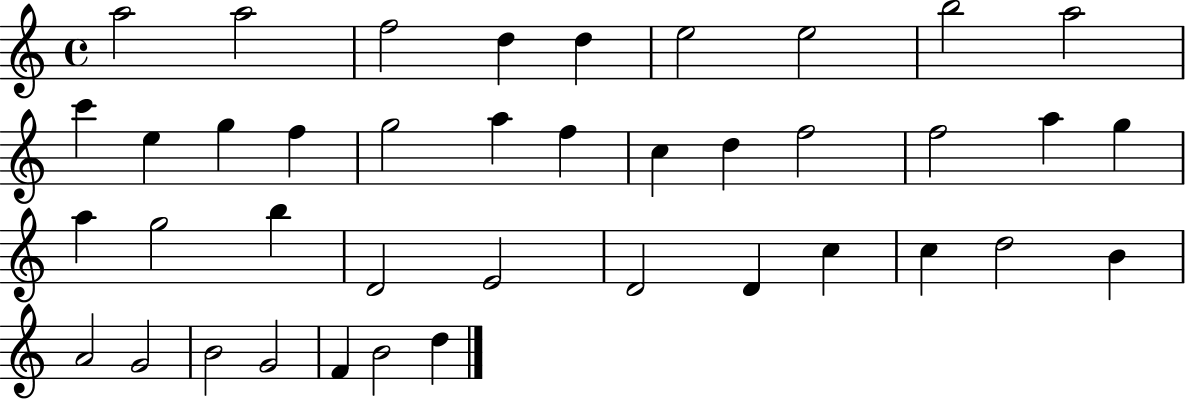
A5/h A5/h F5/h D5/q D5/q E5/h E5/h B5/h A5/h C6/q E5/q G5/q F5/q G5/h A5/q F5/q C5/q D5/q F5/h F5/h A5/q G5/q A5/q G5/h B5/q D4/h E4/h D4/h D4/q C5/q C5/q D5/h B4/q A4/h G4/h B4/h G4/h F4/q B4/h D5/q